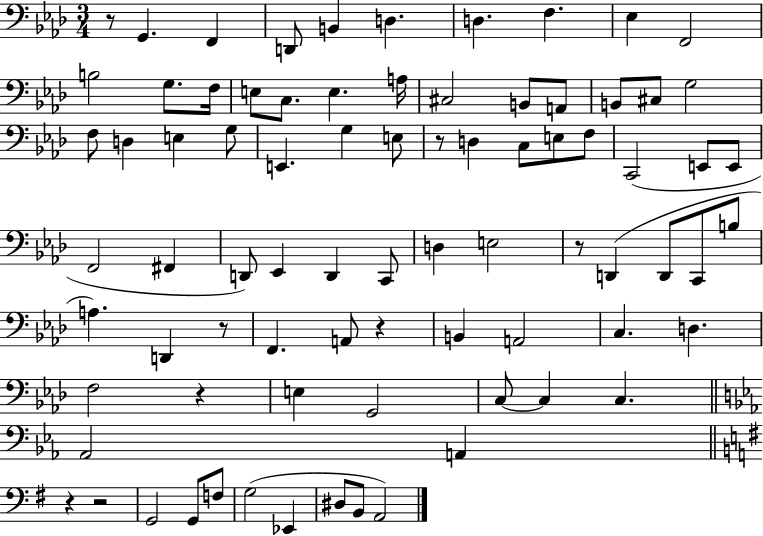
{
  \clef bass
  \numericTimeSignature
  \time 3/4
  \key aes \major
  r8 g,4. f,4 | d,8 b,4 d4. | d4. f4. | ees4 f,2 | \break b2 g8. f16 | e8 c8. e4. a16 | cis2 b,8 a,8 | b,8 cis8 g2 | \break f8 d4 e4 g8 | e,4. g4 e8 | r8 d4 c8 e8 f8 | c,2( e,8 e,8 | \break f,2 fis,4 | d,8) ees,4 d,4 c,8 | d4 e2 | r8 d,4( d,8 c,8 b8 | \break a4.) d,4 r8 | f,4. a,8 r4 | b,4 a,2 | c4. d4. | \break f2 r4 | e4 g,2 | c8~ c4 c4. | \bar "||" \break \key ees \major aes,2 a,4 | \bar "||" \break \key g \major r4 r2 | g,2 g,8 f8 | g2( ees,4 | dis8 b,8 a,2) | \break \bar "|."
}